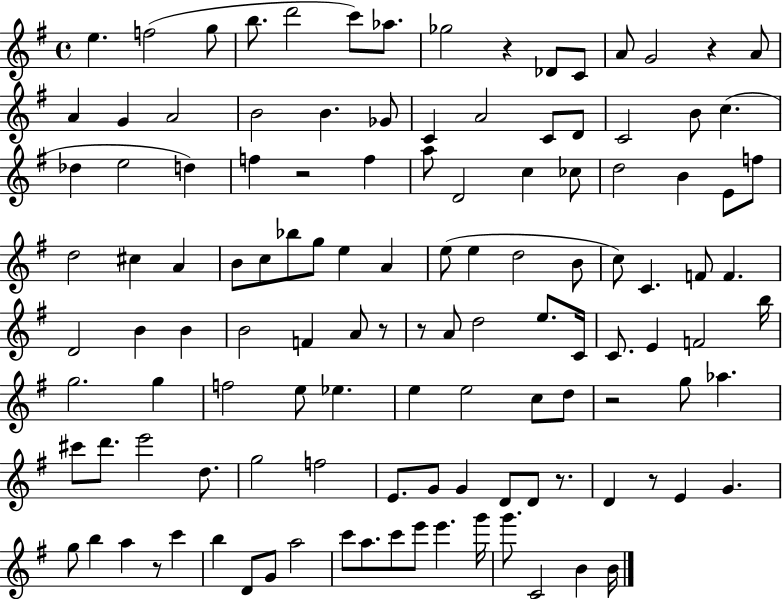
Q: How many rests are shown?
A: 9